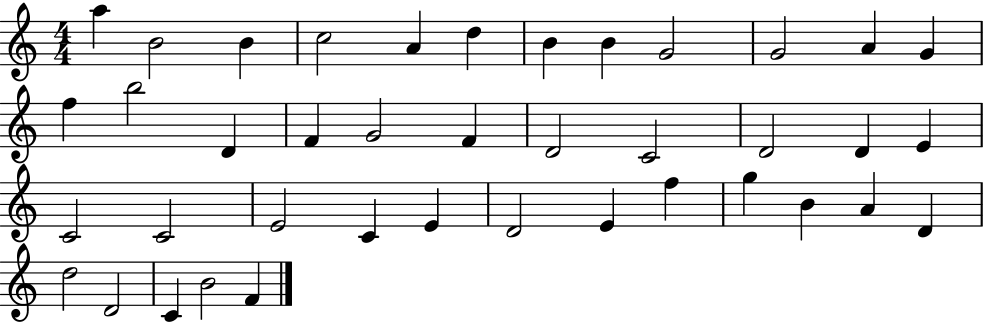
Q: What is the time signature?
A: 4/4